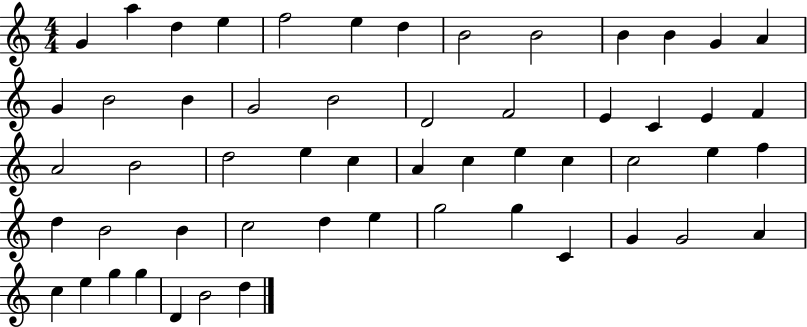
G4/q A5/q D5/q E5/q F5/h E5/q D5/q B4/h B4/h B4/q B4/q G4/q A4/q G4/q B4/h B4/q G4/h B4/h D4/h F4/h E4/q C4/q E4/q F4/q A4/h B4/h D5/h E5/q C5/q A4/q C5/q E5/q C5/q C5/h E5/q F5/q D5/q B4/h B4/q C5/h D5/q E5/q G5/h G5/q C4/q G4/q G4/h A4/q C5/q E5/q G5/q G5/q D4/q B4/h D5/q